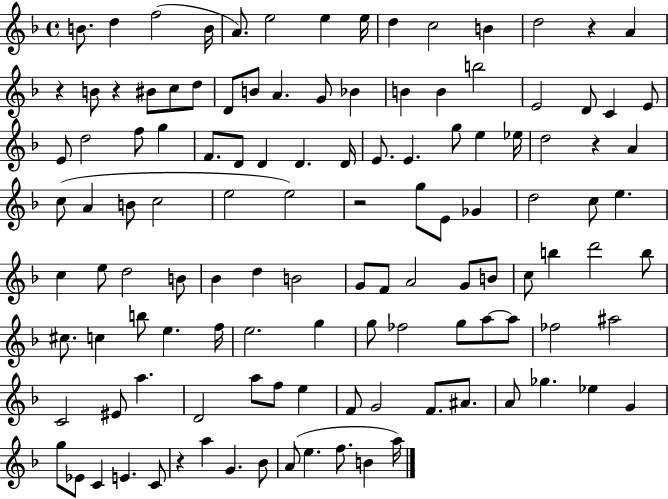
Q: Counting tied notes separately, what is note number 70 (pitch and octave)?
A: C5